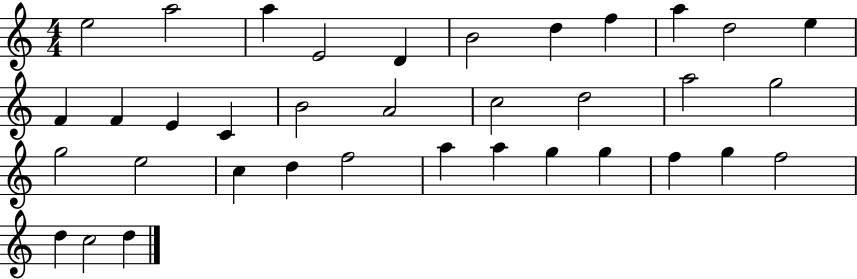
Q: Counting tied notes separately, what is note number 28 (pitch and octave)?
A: A5